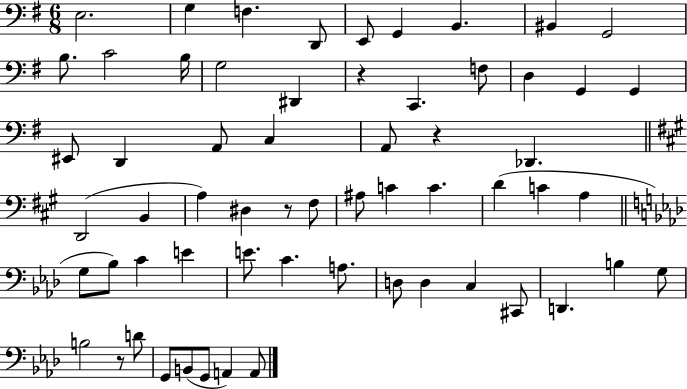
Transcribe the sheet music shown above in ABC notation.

X:1
T:
M:6/8
L:1/8
K:G clef=bass
E,6 | G,2 =F,3 D,, | E,, G,,2 B,,3 | ^B,,2 G,,4 |
B,3/2 C4 B,/2 | G,4 ^D,,2 | z2 C,,3 =F, | D,2 G,,2 G,,2 |
^E,, D,,2 A,, C,2 | A,, z2 _D,,3 ||
K:A clef=bass
(D,,4 B,,2 | A,2) ^D,2 z F, | ^A, =C2 =C3 | (D2 =C2 A,2 ||
K:Fm clef=bass
G, B,) C2 =E2 | =E3/2 C3 =A,3/2 | =D, =D,2 C,2 ^C,, | =D,,3 =B,2 G, |
=B,4 z =D | G,, (=B,, G,, =A,,2) =A,, |]